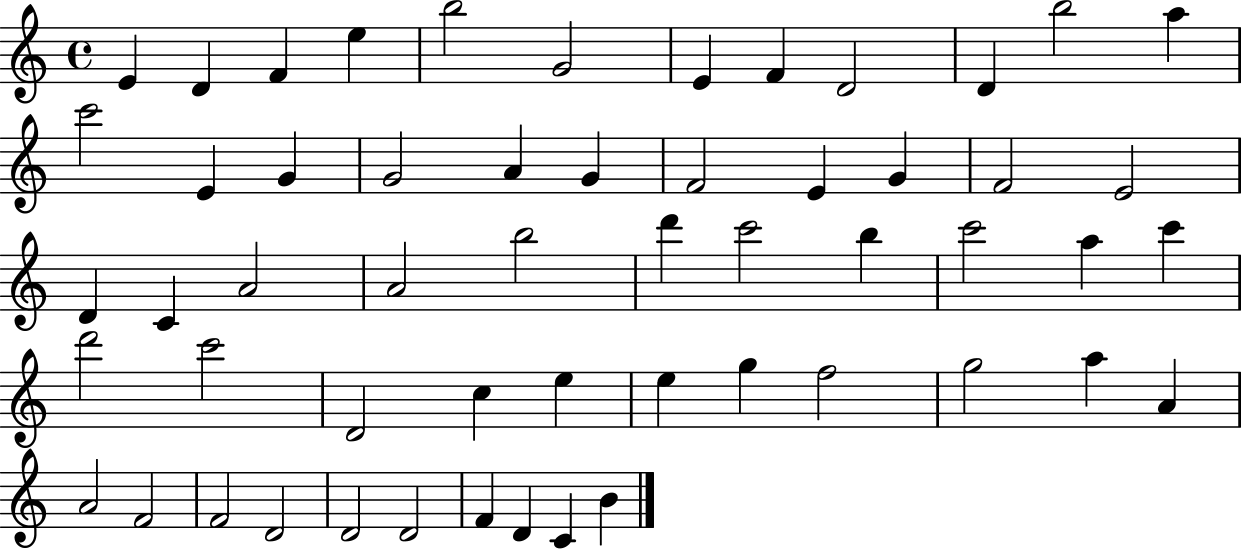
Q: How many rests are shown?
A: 0